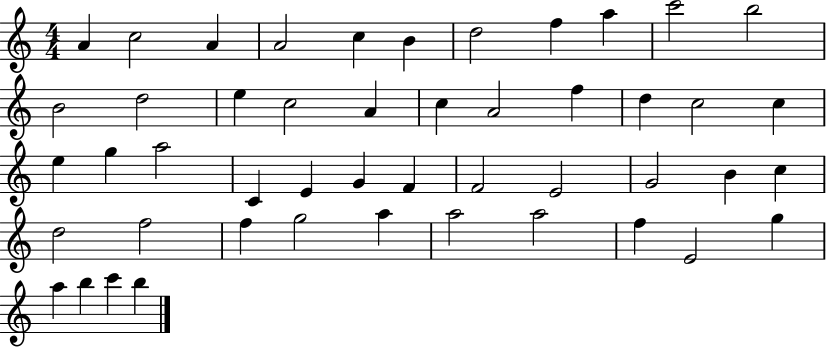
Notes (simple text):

A4/q C5/h A4/q A4/h C5/q B4/q D5/h F5/q A5/q C6/h B5/h B4/h D5/h E5/q C5/h A4/q C5/q A4/h F5/q D5/q C5/h C5/q E5/q G5/q A5/h C4/q E4/q G4/q F4/q F4/h E4/h G4/h B4/q C5/q D5/h F5/h F5/q G5/h A5/q A5/h A5/h F5/q E4/h G5/q A5/q B5/q C6/q B5/q